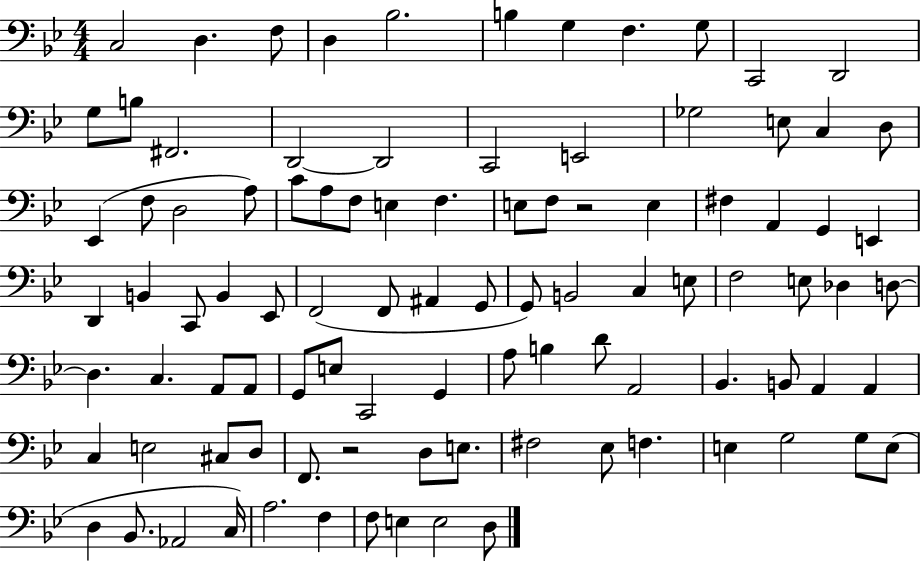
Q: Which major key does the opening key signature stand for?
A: Bb major